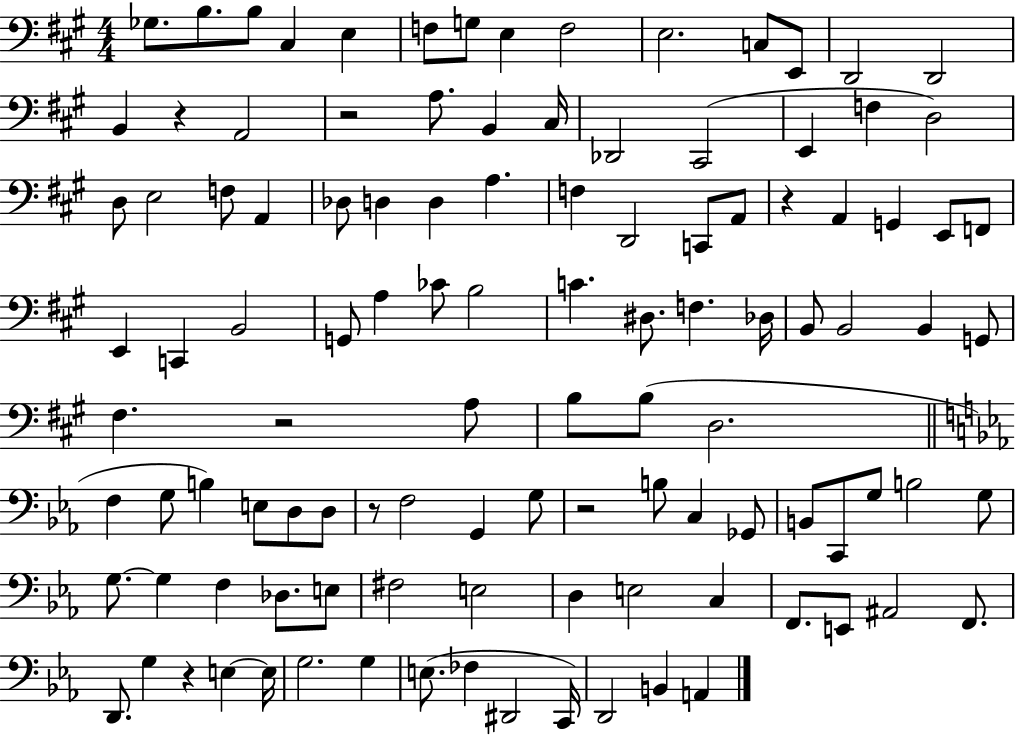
Gb3/e. B3/e. B3/e C#3/q E3/q F3/e G3/e E3/q F3/h E3/h. C3/e E2/e D2/h D2/h B2/q R/q A2/h R/h A3/e. B2/q C#3/s Db2/h C#2/h E2/q F3/q D3/h D3/e E3/h F3/e A2/q Db3/e D3/q D3/q A3/q. F3/q D2/h C2/e A2/e R/q A2/q G2/q E2/e F2/e E2/q C2/q B2/h G2/e A3/q Cb4/e B3/h C4/q. D#3/e. F3/q. Db3/s B2/e B2/h B2/q G2/e F#3/q. R/h A3/e B3/e B3/e D3/h. F3/q G3/e B3/q E3/e D3/e D3/e R/e F3/h G2/q G3/e R/h B3/e C3/q Gb2/e B2/e C2/e G3/e B3/h G3/e G3/e. G3/q F3/q Db3/e. E3/e F#3/h E3/h D3/q E3/h C3/q F2/e. E2/e A#2/h F2/e. D2/e. G3/q R/q E3/q E3/s G3/h. G3/q E3/e. Fb3/q D#2/h C2/s D2/h B2/q A2/q